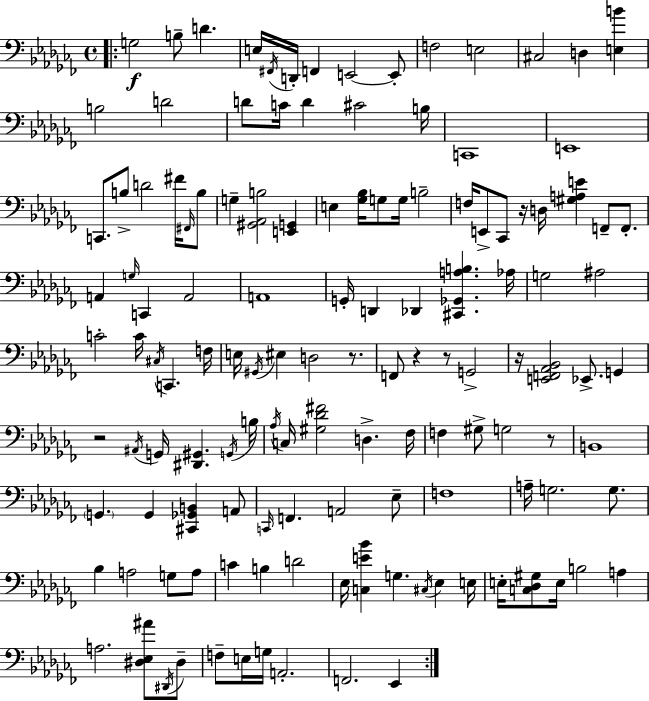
{
  \clef bass
  \time 4/4
  \defaultTimeSignature
  \key aes \minor
  \repeat volta 2 { \bar ".|:" g2\f b8-- d'4. | e16 \acciaccatura { fis,16 } d,16-. f,4 e,2~ e,8-. | f2 e2 | cis2 d4 <e b'>4 | \break b2 d'2 | d'8 c'16 d'4 cis'2 b16 | c,1 | e,1 | \break c,8. b8-> d'2 fis'16 \grace { fis,16 } b8 | g4-- <gis, aes, b>2 <e, g,>4 | e4 <ges bes>16 g8 g16 b2-- | f16 e,8-> ces,8 r16 d16 <gis a e'>4 f,8-- f,8.-. | \break a,4 \grace { g16 } c,4 a,2 | a,1 | g,16-. d,4 des,4 <cis, ges, a b>4. aes16 | g2 ais2 | \break c'2-. c'16 \acciaccatura { cis16 } c,4. f16 | e16 \acciaccatura { gis,16 } eis4 d2 r8. | f,8 r4 r8 g,2-> | r16 <e, f, aes, bes,>2 ees,8.-> g,4 | \break r2 \acciaccatura { ais,16 } g,16 <dis, gis,>4. \acciaccatura { g,16 } b16 | \acciaccatura { aes16 } c16 <gis des' fis'>2 d4.-> fes16 | f4 gis8-> g2 r8 | b,1 | \break \parenthesize g,4. g,4 <cis, ges, b,>4 a,8 | \grace { c,16 } f,4. a,2 ees8-- | f1 | a16-- g2. g8. | \break bes4 a2 g8 a8 | c'4 b4 d'2 | ees16 <c e' bes'>4 g4. \acciaccatura { cis16 } ees4 e16 | e16-. <c des gis>8 e16 b2 a4 | \break a2. <dis ees ais'>8 \acciaccatura { dis,16 } dis8-- | f8-- e16 g16 a,2.-. | f,2. ees,4 | }
}